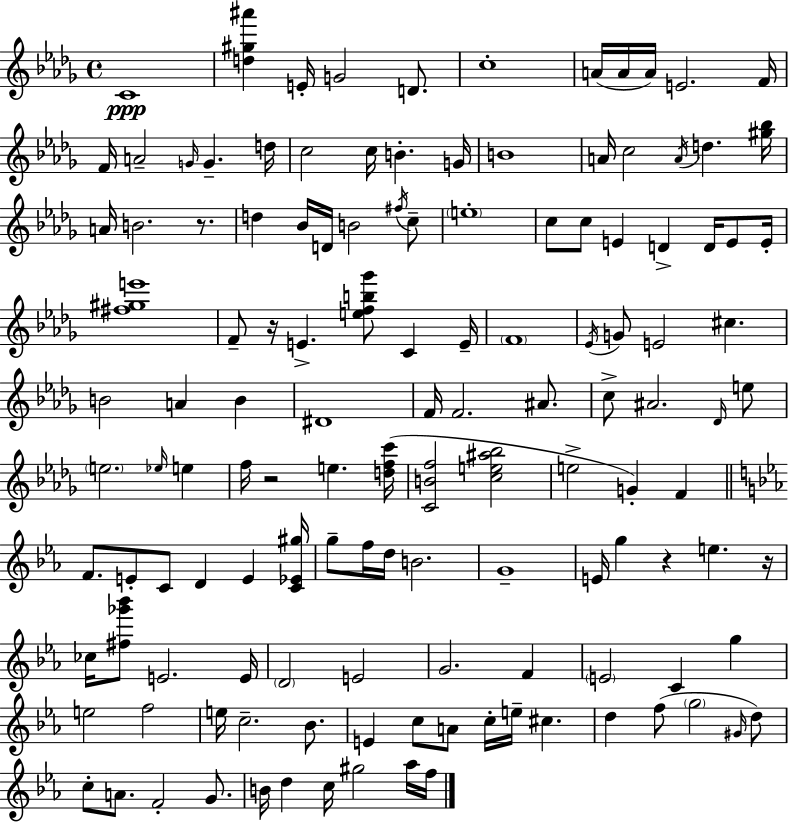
X:1
T:
M:C
L:1/8
K:Bbm
!ppp!C8 | [=d^g^a']2 .=E/2 =G4 =D3/2 | .c8 | (=A/2 =A/2 =A/2) =E6 F/2 |
F/2 !tenuto!=A4 {=G/2} !tenuto!=G3 =d/2 | c4 c/2 .=B3 =G/2 | =B8 | =A/2 c4 {/=A/2} =d3 [^gb]/2 |
=A/2 =B6 z3/2 | =d2 B/2 =D/2 =B4 {/^f/2} !tenuto!c | .=e8 | c c =E2 !accent!=D2 =D/2 =E .=E/2 |
[^f^g=e']8 | !tenuto!F z/2 !accent!=E3 [=ef=bg'] C2 !tenuto!=E/2 | F8 | {/E/2} =G =E4 ^c3 |
=B4 =A2 =B2 | ^D8 | F/2 F6 ^A3/2 | !accent!c ^A6 {D/2} =e |
=e6 {_e/2} =e2 | f/2 z4 =e3 ([=dfc']/2 | [C=Bf]4 [c=e^a_b]4 | !accent!=e4 .=G2) F2 ||
K:Eb
F3/2 .=E C D2 =E2 [C_E^g]/2 | !tenuto!g f/2 d/2 =B6 | !tenuto!G8 | =E/2 g2 z2 =e3 z/2 |
_c/2 [^f_g'b'] =E6 =E/2 | D4 =E4 | G6 F2 | =E4 C2 g2 |
=e4 f4 | =e/2 !tenuto!c6 B3/2 | =E2 c =A .c/2 !tenuto!=e/2 ^c3 | d2 (f g4 {^G/2} d) |
.c =A3/2 .F4 G3/2 | =B/2 d2 c/2 ^g4 a/2 f/2 |]